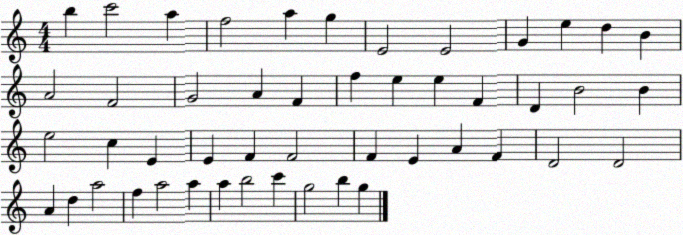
X:1
T:
M:4/4
L:1/8
K:C
b2 c'4 a2 | f4 a2 g2 | E4 E4 | G2 e2 d2 B2 |
A4 F4 | G4 A2 F2 | f2 e2 e2 F2 | D2 B4 B2 |
e4 c2 E2 | E2 F2 F4 | F2 E2 A2 F2 | D4 D4 |
A2 d2 a4 | f2 a4 a2 | a2 b4 c'2 | g4 b2 g2 |]